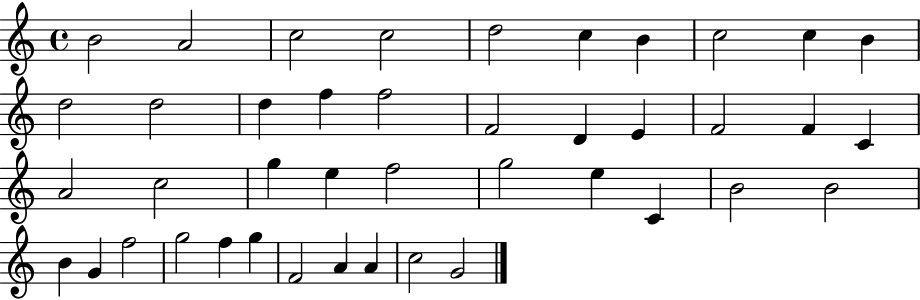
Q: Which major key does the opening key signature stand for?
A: C major